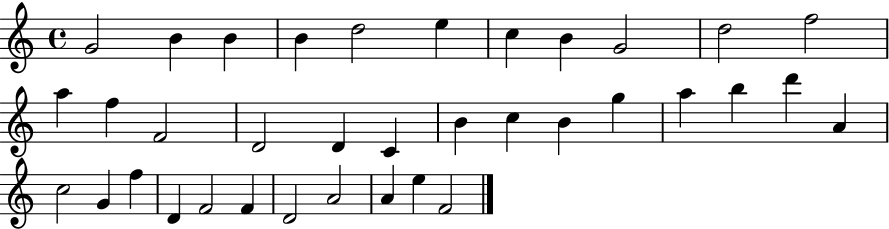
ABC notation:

X:1
T:
M:C
L:1/8
K:C
G4 B2 B2 | B2 d4 e2 | c2 B2 G4 | d4 f4 |
a2 f2 F4 | D4 D2 C2 | B2 c2 B2 g2 | a2 b2 d'2 A2 |
c4 G2 f2 | D2 F4 F2 | D4 A4 | A2 e2 F4 |]